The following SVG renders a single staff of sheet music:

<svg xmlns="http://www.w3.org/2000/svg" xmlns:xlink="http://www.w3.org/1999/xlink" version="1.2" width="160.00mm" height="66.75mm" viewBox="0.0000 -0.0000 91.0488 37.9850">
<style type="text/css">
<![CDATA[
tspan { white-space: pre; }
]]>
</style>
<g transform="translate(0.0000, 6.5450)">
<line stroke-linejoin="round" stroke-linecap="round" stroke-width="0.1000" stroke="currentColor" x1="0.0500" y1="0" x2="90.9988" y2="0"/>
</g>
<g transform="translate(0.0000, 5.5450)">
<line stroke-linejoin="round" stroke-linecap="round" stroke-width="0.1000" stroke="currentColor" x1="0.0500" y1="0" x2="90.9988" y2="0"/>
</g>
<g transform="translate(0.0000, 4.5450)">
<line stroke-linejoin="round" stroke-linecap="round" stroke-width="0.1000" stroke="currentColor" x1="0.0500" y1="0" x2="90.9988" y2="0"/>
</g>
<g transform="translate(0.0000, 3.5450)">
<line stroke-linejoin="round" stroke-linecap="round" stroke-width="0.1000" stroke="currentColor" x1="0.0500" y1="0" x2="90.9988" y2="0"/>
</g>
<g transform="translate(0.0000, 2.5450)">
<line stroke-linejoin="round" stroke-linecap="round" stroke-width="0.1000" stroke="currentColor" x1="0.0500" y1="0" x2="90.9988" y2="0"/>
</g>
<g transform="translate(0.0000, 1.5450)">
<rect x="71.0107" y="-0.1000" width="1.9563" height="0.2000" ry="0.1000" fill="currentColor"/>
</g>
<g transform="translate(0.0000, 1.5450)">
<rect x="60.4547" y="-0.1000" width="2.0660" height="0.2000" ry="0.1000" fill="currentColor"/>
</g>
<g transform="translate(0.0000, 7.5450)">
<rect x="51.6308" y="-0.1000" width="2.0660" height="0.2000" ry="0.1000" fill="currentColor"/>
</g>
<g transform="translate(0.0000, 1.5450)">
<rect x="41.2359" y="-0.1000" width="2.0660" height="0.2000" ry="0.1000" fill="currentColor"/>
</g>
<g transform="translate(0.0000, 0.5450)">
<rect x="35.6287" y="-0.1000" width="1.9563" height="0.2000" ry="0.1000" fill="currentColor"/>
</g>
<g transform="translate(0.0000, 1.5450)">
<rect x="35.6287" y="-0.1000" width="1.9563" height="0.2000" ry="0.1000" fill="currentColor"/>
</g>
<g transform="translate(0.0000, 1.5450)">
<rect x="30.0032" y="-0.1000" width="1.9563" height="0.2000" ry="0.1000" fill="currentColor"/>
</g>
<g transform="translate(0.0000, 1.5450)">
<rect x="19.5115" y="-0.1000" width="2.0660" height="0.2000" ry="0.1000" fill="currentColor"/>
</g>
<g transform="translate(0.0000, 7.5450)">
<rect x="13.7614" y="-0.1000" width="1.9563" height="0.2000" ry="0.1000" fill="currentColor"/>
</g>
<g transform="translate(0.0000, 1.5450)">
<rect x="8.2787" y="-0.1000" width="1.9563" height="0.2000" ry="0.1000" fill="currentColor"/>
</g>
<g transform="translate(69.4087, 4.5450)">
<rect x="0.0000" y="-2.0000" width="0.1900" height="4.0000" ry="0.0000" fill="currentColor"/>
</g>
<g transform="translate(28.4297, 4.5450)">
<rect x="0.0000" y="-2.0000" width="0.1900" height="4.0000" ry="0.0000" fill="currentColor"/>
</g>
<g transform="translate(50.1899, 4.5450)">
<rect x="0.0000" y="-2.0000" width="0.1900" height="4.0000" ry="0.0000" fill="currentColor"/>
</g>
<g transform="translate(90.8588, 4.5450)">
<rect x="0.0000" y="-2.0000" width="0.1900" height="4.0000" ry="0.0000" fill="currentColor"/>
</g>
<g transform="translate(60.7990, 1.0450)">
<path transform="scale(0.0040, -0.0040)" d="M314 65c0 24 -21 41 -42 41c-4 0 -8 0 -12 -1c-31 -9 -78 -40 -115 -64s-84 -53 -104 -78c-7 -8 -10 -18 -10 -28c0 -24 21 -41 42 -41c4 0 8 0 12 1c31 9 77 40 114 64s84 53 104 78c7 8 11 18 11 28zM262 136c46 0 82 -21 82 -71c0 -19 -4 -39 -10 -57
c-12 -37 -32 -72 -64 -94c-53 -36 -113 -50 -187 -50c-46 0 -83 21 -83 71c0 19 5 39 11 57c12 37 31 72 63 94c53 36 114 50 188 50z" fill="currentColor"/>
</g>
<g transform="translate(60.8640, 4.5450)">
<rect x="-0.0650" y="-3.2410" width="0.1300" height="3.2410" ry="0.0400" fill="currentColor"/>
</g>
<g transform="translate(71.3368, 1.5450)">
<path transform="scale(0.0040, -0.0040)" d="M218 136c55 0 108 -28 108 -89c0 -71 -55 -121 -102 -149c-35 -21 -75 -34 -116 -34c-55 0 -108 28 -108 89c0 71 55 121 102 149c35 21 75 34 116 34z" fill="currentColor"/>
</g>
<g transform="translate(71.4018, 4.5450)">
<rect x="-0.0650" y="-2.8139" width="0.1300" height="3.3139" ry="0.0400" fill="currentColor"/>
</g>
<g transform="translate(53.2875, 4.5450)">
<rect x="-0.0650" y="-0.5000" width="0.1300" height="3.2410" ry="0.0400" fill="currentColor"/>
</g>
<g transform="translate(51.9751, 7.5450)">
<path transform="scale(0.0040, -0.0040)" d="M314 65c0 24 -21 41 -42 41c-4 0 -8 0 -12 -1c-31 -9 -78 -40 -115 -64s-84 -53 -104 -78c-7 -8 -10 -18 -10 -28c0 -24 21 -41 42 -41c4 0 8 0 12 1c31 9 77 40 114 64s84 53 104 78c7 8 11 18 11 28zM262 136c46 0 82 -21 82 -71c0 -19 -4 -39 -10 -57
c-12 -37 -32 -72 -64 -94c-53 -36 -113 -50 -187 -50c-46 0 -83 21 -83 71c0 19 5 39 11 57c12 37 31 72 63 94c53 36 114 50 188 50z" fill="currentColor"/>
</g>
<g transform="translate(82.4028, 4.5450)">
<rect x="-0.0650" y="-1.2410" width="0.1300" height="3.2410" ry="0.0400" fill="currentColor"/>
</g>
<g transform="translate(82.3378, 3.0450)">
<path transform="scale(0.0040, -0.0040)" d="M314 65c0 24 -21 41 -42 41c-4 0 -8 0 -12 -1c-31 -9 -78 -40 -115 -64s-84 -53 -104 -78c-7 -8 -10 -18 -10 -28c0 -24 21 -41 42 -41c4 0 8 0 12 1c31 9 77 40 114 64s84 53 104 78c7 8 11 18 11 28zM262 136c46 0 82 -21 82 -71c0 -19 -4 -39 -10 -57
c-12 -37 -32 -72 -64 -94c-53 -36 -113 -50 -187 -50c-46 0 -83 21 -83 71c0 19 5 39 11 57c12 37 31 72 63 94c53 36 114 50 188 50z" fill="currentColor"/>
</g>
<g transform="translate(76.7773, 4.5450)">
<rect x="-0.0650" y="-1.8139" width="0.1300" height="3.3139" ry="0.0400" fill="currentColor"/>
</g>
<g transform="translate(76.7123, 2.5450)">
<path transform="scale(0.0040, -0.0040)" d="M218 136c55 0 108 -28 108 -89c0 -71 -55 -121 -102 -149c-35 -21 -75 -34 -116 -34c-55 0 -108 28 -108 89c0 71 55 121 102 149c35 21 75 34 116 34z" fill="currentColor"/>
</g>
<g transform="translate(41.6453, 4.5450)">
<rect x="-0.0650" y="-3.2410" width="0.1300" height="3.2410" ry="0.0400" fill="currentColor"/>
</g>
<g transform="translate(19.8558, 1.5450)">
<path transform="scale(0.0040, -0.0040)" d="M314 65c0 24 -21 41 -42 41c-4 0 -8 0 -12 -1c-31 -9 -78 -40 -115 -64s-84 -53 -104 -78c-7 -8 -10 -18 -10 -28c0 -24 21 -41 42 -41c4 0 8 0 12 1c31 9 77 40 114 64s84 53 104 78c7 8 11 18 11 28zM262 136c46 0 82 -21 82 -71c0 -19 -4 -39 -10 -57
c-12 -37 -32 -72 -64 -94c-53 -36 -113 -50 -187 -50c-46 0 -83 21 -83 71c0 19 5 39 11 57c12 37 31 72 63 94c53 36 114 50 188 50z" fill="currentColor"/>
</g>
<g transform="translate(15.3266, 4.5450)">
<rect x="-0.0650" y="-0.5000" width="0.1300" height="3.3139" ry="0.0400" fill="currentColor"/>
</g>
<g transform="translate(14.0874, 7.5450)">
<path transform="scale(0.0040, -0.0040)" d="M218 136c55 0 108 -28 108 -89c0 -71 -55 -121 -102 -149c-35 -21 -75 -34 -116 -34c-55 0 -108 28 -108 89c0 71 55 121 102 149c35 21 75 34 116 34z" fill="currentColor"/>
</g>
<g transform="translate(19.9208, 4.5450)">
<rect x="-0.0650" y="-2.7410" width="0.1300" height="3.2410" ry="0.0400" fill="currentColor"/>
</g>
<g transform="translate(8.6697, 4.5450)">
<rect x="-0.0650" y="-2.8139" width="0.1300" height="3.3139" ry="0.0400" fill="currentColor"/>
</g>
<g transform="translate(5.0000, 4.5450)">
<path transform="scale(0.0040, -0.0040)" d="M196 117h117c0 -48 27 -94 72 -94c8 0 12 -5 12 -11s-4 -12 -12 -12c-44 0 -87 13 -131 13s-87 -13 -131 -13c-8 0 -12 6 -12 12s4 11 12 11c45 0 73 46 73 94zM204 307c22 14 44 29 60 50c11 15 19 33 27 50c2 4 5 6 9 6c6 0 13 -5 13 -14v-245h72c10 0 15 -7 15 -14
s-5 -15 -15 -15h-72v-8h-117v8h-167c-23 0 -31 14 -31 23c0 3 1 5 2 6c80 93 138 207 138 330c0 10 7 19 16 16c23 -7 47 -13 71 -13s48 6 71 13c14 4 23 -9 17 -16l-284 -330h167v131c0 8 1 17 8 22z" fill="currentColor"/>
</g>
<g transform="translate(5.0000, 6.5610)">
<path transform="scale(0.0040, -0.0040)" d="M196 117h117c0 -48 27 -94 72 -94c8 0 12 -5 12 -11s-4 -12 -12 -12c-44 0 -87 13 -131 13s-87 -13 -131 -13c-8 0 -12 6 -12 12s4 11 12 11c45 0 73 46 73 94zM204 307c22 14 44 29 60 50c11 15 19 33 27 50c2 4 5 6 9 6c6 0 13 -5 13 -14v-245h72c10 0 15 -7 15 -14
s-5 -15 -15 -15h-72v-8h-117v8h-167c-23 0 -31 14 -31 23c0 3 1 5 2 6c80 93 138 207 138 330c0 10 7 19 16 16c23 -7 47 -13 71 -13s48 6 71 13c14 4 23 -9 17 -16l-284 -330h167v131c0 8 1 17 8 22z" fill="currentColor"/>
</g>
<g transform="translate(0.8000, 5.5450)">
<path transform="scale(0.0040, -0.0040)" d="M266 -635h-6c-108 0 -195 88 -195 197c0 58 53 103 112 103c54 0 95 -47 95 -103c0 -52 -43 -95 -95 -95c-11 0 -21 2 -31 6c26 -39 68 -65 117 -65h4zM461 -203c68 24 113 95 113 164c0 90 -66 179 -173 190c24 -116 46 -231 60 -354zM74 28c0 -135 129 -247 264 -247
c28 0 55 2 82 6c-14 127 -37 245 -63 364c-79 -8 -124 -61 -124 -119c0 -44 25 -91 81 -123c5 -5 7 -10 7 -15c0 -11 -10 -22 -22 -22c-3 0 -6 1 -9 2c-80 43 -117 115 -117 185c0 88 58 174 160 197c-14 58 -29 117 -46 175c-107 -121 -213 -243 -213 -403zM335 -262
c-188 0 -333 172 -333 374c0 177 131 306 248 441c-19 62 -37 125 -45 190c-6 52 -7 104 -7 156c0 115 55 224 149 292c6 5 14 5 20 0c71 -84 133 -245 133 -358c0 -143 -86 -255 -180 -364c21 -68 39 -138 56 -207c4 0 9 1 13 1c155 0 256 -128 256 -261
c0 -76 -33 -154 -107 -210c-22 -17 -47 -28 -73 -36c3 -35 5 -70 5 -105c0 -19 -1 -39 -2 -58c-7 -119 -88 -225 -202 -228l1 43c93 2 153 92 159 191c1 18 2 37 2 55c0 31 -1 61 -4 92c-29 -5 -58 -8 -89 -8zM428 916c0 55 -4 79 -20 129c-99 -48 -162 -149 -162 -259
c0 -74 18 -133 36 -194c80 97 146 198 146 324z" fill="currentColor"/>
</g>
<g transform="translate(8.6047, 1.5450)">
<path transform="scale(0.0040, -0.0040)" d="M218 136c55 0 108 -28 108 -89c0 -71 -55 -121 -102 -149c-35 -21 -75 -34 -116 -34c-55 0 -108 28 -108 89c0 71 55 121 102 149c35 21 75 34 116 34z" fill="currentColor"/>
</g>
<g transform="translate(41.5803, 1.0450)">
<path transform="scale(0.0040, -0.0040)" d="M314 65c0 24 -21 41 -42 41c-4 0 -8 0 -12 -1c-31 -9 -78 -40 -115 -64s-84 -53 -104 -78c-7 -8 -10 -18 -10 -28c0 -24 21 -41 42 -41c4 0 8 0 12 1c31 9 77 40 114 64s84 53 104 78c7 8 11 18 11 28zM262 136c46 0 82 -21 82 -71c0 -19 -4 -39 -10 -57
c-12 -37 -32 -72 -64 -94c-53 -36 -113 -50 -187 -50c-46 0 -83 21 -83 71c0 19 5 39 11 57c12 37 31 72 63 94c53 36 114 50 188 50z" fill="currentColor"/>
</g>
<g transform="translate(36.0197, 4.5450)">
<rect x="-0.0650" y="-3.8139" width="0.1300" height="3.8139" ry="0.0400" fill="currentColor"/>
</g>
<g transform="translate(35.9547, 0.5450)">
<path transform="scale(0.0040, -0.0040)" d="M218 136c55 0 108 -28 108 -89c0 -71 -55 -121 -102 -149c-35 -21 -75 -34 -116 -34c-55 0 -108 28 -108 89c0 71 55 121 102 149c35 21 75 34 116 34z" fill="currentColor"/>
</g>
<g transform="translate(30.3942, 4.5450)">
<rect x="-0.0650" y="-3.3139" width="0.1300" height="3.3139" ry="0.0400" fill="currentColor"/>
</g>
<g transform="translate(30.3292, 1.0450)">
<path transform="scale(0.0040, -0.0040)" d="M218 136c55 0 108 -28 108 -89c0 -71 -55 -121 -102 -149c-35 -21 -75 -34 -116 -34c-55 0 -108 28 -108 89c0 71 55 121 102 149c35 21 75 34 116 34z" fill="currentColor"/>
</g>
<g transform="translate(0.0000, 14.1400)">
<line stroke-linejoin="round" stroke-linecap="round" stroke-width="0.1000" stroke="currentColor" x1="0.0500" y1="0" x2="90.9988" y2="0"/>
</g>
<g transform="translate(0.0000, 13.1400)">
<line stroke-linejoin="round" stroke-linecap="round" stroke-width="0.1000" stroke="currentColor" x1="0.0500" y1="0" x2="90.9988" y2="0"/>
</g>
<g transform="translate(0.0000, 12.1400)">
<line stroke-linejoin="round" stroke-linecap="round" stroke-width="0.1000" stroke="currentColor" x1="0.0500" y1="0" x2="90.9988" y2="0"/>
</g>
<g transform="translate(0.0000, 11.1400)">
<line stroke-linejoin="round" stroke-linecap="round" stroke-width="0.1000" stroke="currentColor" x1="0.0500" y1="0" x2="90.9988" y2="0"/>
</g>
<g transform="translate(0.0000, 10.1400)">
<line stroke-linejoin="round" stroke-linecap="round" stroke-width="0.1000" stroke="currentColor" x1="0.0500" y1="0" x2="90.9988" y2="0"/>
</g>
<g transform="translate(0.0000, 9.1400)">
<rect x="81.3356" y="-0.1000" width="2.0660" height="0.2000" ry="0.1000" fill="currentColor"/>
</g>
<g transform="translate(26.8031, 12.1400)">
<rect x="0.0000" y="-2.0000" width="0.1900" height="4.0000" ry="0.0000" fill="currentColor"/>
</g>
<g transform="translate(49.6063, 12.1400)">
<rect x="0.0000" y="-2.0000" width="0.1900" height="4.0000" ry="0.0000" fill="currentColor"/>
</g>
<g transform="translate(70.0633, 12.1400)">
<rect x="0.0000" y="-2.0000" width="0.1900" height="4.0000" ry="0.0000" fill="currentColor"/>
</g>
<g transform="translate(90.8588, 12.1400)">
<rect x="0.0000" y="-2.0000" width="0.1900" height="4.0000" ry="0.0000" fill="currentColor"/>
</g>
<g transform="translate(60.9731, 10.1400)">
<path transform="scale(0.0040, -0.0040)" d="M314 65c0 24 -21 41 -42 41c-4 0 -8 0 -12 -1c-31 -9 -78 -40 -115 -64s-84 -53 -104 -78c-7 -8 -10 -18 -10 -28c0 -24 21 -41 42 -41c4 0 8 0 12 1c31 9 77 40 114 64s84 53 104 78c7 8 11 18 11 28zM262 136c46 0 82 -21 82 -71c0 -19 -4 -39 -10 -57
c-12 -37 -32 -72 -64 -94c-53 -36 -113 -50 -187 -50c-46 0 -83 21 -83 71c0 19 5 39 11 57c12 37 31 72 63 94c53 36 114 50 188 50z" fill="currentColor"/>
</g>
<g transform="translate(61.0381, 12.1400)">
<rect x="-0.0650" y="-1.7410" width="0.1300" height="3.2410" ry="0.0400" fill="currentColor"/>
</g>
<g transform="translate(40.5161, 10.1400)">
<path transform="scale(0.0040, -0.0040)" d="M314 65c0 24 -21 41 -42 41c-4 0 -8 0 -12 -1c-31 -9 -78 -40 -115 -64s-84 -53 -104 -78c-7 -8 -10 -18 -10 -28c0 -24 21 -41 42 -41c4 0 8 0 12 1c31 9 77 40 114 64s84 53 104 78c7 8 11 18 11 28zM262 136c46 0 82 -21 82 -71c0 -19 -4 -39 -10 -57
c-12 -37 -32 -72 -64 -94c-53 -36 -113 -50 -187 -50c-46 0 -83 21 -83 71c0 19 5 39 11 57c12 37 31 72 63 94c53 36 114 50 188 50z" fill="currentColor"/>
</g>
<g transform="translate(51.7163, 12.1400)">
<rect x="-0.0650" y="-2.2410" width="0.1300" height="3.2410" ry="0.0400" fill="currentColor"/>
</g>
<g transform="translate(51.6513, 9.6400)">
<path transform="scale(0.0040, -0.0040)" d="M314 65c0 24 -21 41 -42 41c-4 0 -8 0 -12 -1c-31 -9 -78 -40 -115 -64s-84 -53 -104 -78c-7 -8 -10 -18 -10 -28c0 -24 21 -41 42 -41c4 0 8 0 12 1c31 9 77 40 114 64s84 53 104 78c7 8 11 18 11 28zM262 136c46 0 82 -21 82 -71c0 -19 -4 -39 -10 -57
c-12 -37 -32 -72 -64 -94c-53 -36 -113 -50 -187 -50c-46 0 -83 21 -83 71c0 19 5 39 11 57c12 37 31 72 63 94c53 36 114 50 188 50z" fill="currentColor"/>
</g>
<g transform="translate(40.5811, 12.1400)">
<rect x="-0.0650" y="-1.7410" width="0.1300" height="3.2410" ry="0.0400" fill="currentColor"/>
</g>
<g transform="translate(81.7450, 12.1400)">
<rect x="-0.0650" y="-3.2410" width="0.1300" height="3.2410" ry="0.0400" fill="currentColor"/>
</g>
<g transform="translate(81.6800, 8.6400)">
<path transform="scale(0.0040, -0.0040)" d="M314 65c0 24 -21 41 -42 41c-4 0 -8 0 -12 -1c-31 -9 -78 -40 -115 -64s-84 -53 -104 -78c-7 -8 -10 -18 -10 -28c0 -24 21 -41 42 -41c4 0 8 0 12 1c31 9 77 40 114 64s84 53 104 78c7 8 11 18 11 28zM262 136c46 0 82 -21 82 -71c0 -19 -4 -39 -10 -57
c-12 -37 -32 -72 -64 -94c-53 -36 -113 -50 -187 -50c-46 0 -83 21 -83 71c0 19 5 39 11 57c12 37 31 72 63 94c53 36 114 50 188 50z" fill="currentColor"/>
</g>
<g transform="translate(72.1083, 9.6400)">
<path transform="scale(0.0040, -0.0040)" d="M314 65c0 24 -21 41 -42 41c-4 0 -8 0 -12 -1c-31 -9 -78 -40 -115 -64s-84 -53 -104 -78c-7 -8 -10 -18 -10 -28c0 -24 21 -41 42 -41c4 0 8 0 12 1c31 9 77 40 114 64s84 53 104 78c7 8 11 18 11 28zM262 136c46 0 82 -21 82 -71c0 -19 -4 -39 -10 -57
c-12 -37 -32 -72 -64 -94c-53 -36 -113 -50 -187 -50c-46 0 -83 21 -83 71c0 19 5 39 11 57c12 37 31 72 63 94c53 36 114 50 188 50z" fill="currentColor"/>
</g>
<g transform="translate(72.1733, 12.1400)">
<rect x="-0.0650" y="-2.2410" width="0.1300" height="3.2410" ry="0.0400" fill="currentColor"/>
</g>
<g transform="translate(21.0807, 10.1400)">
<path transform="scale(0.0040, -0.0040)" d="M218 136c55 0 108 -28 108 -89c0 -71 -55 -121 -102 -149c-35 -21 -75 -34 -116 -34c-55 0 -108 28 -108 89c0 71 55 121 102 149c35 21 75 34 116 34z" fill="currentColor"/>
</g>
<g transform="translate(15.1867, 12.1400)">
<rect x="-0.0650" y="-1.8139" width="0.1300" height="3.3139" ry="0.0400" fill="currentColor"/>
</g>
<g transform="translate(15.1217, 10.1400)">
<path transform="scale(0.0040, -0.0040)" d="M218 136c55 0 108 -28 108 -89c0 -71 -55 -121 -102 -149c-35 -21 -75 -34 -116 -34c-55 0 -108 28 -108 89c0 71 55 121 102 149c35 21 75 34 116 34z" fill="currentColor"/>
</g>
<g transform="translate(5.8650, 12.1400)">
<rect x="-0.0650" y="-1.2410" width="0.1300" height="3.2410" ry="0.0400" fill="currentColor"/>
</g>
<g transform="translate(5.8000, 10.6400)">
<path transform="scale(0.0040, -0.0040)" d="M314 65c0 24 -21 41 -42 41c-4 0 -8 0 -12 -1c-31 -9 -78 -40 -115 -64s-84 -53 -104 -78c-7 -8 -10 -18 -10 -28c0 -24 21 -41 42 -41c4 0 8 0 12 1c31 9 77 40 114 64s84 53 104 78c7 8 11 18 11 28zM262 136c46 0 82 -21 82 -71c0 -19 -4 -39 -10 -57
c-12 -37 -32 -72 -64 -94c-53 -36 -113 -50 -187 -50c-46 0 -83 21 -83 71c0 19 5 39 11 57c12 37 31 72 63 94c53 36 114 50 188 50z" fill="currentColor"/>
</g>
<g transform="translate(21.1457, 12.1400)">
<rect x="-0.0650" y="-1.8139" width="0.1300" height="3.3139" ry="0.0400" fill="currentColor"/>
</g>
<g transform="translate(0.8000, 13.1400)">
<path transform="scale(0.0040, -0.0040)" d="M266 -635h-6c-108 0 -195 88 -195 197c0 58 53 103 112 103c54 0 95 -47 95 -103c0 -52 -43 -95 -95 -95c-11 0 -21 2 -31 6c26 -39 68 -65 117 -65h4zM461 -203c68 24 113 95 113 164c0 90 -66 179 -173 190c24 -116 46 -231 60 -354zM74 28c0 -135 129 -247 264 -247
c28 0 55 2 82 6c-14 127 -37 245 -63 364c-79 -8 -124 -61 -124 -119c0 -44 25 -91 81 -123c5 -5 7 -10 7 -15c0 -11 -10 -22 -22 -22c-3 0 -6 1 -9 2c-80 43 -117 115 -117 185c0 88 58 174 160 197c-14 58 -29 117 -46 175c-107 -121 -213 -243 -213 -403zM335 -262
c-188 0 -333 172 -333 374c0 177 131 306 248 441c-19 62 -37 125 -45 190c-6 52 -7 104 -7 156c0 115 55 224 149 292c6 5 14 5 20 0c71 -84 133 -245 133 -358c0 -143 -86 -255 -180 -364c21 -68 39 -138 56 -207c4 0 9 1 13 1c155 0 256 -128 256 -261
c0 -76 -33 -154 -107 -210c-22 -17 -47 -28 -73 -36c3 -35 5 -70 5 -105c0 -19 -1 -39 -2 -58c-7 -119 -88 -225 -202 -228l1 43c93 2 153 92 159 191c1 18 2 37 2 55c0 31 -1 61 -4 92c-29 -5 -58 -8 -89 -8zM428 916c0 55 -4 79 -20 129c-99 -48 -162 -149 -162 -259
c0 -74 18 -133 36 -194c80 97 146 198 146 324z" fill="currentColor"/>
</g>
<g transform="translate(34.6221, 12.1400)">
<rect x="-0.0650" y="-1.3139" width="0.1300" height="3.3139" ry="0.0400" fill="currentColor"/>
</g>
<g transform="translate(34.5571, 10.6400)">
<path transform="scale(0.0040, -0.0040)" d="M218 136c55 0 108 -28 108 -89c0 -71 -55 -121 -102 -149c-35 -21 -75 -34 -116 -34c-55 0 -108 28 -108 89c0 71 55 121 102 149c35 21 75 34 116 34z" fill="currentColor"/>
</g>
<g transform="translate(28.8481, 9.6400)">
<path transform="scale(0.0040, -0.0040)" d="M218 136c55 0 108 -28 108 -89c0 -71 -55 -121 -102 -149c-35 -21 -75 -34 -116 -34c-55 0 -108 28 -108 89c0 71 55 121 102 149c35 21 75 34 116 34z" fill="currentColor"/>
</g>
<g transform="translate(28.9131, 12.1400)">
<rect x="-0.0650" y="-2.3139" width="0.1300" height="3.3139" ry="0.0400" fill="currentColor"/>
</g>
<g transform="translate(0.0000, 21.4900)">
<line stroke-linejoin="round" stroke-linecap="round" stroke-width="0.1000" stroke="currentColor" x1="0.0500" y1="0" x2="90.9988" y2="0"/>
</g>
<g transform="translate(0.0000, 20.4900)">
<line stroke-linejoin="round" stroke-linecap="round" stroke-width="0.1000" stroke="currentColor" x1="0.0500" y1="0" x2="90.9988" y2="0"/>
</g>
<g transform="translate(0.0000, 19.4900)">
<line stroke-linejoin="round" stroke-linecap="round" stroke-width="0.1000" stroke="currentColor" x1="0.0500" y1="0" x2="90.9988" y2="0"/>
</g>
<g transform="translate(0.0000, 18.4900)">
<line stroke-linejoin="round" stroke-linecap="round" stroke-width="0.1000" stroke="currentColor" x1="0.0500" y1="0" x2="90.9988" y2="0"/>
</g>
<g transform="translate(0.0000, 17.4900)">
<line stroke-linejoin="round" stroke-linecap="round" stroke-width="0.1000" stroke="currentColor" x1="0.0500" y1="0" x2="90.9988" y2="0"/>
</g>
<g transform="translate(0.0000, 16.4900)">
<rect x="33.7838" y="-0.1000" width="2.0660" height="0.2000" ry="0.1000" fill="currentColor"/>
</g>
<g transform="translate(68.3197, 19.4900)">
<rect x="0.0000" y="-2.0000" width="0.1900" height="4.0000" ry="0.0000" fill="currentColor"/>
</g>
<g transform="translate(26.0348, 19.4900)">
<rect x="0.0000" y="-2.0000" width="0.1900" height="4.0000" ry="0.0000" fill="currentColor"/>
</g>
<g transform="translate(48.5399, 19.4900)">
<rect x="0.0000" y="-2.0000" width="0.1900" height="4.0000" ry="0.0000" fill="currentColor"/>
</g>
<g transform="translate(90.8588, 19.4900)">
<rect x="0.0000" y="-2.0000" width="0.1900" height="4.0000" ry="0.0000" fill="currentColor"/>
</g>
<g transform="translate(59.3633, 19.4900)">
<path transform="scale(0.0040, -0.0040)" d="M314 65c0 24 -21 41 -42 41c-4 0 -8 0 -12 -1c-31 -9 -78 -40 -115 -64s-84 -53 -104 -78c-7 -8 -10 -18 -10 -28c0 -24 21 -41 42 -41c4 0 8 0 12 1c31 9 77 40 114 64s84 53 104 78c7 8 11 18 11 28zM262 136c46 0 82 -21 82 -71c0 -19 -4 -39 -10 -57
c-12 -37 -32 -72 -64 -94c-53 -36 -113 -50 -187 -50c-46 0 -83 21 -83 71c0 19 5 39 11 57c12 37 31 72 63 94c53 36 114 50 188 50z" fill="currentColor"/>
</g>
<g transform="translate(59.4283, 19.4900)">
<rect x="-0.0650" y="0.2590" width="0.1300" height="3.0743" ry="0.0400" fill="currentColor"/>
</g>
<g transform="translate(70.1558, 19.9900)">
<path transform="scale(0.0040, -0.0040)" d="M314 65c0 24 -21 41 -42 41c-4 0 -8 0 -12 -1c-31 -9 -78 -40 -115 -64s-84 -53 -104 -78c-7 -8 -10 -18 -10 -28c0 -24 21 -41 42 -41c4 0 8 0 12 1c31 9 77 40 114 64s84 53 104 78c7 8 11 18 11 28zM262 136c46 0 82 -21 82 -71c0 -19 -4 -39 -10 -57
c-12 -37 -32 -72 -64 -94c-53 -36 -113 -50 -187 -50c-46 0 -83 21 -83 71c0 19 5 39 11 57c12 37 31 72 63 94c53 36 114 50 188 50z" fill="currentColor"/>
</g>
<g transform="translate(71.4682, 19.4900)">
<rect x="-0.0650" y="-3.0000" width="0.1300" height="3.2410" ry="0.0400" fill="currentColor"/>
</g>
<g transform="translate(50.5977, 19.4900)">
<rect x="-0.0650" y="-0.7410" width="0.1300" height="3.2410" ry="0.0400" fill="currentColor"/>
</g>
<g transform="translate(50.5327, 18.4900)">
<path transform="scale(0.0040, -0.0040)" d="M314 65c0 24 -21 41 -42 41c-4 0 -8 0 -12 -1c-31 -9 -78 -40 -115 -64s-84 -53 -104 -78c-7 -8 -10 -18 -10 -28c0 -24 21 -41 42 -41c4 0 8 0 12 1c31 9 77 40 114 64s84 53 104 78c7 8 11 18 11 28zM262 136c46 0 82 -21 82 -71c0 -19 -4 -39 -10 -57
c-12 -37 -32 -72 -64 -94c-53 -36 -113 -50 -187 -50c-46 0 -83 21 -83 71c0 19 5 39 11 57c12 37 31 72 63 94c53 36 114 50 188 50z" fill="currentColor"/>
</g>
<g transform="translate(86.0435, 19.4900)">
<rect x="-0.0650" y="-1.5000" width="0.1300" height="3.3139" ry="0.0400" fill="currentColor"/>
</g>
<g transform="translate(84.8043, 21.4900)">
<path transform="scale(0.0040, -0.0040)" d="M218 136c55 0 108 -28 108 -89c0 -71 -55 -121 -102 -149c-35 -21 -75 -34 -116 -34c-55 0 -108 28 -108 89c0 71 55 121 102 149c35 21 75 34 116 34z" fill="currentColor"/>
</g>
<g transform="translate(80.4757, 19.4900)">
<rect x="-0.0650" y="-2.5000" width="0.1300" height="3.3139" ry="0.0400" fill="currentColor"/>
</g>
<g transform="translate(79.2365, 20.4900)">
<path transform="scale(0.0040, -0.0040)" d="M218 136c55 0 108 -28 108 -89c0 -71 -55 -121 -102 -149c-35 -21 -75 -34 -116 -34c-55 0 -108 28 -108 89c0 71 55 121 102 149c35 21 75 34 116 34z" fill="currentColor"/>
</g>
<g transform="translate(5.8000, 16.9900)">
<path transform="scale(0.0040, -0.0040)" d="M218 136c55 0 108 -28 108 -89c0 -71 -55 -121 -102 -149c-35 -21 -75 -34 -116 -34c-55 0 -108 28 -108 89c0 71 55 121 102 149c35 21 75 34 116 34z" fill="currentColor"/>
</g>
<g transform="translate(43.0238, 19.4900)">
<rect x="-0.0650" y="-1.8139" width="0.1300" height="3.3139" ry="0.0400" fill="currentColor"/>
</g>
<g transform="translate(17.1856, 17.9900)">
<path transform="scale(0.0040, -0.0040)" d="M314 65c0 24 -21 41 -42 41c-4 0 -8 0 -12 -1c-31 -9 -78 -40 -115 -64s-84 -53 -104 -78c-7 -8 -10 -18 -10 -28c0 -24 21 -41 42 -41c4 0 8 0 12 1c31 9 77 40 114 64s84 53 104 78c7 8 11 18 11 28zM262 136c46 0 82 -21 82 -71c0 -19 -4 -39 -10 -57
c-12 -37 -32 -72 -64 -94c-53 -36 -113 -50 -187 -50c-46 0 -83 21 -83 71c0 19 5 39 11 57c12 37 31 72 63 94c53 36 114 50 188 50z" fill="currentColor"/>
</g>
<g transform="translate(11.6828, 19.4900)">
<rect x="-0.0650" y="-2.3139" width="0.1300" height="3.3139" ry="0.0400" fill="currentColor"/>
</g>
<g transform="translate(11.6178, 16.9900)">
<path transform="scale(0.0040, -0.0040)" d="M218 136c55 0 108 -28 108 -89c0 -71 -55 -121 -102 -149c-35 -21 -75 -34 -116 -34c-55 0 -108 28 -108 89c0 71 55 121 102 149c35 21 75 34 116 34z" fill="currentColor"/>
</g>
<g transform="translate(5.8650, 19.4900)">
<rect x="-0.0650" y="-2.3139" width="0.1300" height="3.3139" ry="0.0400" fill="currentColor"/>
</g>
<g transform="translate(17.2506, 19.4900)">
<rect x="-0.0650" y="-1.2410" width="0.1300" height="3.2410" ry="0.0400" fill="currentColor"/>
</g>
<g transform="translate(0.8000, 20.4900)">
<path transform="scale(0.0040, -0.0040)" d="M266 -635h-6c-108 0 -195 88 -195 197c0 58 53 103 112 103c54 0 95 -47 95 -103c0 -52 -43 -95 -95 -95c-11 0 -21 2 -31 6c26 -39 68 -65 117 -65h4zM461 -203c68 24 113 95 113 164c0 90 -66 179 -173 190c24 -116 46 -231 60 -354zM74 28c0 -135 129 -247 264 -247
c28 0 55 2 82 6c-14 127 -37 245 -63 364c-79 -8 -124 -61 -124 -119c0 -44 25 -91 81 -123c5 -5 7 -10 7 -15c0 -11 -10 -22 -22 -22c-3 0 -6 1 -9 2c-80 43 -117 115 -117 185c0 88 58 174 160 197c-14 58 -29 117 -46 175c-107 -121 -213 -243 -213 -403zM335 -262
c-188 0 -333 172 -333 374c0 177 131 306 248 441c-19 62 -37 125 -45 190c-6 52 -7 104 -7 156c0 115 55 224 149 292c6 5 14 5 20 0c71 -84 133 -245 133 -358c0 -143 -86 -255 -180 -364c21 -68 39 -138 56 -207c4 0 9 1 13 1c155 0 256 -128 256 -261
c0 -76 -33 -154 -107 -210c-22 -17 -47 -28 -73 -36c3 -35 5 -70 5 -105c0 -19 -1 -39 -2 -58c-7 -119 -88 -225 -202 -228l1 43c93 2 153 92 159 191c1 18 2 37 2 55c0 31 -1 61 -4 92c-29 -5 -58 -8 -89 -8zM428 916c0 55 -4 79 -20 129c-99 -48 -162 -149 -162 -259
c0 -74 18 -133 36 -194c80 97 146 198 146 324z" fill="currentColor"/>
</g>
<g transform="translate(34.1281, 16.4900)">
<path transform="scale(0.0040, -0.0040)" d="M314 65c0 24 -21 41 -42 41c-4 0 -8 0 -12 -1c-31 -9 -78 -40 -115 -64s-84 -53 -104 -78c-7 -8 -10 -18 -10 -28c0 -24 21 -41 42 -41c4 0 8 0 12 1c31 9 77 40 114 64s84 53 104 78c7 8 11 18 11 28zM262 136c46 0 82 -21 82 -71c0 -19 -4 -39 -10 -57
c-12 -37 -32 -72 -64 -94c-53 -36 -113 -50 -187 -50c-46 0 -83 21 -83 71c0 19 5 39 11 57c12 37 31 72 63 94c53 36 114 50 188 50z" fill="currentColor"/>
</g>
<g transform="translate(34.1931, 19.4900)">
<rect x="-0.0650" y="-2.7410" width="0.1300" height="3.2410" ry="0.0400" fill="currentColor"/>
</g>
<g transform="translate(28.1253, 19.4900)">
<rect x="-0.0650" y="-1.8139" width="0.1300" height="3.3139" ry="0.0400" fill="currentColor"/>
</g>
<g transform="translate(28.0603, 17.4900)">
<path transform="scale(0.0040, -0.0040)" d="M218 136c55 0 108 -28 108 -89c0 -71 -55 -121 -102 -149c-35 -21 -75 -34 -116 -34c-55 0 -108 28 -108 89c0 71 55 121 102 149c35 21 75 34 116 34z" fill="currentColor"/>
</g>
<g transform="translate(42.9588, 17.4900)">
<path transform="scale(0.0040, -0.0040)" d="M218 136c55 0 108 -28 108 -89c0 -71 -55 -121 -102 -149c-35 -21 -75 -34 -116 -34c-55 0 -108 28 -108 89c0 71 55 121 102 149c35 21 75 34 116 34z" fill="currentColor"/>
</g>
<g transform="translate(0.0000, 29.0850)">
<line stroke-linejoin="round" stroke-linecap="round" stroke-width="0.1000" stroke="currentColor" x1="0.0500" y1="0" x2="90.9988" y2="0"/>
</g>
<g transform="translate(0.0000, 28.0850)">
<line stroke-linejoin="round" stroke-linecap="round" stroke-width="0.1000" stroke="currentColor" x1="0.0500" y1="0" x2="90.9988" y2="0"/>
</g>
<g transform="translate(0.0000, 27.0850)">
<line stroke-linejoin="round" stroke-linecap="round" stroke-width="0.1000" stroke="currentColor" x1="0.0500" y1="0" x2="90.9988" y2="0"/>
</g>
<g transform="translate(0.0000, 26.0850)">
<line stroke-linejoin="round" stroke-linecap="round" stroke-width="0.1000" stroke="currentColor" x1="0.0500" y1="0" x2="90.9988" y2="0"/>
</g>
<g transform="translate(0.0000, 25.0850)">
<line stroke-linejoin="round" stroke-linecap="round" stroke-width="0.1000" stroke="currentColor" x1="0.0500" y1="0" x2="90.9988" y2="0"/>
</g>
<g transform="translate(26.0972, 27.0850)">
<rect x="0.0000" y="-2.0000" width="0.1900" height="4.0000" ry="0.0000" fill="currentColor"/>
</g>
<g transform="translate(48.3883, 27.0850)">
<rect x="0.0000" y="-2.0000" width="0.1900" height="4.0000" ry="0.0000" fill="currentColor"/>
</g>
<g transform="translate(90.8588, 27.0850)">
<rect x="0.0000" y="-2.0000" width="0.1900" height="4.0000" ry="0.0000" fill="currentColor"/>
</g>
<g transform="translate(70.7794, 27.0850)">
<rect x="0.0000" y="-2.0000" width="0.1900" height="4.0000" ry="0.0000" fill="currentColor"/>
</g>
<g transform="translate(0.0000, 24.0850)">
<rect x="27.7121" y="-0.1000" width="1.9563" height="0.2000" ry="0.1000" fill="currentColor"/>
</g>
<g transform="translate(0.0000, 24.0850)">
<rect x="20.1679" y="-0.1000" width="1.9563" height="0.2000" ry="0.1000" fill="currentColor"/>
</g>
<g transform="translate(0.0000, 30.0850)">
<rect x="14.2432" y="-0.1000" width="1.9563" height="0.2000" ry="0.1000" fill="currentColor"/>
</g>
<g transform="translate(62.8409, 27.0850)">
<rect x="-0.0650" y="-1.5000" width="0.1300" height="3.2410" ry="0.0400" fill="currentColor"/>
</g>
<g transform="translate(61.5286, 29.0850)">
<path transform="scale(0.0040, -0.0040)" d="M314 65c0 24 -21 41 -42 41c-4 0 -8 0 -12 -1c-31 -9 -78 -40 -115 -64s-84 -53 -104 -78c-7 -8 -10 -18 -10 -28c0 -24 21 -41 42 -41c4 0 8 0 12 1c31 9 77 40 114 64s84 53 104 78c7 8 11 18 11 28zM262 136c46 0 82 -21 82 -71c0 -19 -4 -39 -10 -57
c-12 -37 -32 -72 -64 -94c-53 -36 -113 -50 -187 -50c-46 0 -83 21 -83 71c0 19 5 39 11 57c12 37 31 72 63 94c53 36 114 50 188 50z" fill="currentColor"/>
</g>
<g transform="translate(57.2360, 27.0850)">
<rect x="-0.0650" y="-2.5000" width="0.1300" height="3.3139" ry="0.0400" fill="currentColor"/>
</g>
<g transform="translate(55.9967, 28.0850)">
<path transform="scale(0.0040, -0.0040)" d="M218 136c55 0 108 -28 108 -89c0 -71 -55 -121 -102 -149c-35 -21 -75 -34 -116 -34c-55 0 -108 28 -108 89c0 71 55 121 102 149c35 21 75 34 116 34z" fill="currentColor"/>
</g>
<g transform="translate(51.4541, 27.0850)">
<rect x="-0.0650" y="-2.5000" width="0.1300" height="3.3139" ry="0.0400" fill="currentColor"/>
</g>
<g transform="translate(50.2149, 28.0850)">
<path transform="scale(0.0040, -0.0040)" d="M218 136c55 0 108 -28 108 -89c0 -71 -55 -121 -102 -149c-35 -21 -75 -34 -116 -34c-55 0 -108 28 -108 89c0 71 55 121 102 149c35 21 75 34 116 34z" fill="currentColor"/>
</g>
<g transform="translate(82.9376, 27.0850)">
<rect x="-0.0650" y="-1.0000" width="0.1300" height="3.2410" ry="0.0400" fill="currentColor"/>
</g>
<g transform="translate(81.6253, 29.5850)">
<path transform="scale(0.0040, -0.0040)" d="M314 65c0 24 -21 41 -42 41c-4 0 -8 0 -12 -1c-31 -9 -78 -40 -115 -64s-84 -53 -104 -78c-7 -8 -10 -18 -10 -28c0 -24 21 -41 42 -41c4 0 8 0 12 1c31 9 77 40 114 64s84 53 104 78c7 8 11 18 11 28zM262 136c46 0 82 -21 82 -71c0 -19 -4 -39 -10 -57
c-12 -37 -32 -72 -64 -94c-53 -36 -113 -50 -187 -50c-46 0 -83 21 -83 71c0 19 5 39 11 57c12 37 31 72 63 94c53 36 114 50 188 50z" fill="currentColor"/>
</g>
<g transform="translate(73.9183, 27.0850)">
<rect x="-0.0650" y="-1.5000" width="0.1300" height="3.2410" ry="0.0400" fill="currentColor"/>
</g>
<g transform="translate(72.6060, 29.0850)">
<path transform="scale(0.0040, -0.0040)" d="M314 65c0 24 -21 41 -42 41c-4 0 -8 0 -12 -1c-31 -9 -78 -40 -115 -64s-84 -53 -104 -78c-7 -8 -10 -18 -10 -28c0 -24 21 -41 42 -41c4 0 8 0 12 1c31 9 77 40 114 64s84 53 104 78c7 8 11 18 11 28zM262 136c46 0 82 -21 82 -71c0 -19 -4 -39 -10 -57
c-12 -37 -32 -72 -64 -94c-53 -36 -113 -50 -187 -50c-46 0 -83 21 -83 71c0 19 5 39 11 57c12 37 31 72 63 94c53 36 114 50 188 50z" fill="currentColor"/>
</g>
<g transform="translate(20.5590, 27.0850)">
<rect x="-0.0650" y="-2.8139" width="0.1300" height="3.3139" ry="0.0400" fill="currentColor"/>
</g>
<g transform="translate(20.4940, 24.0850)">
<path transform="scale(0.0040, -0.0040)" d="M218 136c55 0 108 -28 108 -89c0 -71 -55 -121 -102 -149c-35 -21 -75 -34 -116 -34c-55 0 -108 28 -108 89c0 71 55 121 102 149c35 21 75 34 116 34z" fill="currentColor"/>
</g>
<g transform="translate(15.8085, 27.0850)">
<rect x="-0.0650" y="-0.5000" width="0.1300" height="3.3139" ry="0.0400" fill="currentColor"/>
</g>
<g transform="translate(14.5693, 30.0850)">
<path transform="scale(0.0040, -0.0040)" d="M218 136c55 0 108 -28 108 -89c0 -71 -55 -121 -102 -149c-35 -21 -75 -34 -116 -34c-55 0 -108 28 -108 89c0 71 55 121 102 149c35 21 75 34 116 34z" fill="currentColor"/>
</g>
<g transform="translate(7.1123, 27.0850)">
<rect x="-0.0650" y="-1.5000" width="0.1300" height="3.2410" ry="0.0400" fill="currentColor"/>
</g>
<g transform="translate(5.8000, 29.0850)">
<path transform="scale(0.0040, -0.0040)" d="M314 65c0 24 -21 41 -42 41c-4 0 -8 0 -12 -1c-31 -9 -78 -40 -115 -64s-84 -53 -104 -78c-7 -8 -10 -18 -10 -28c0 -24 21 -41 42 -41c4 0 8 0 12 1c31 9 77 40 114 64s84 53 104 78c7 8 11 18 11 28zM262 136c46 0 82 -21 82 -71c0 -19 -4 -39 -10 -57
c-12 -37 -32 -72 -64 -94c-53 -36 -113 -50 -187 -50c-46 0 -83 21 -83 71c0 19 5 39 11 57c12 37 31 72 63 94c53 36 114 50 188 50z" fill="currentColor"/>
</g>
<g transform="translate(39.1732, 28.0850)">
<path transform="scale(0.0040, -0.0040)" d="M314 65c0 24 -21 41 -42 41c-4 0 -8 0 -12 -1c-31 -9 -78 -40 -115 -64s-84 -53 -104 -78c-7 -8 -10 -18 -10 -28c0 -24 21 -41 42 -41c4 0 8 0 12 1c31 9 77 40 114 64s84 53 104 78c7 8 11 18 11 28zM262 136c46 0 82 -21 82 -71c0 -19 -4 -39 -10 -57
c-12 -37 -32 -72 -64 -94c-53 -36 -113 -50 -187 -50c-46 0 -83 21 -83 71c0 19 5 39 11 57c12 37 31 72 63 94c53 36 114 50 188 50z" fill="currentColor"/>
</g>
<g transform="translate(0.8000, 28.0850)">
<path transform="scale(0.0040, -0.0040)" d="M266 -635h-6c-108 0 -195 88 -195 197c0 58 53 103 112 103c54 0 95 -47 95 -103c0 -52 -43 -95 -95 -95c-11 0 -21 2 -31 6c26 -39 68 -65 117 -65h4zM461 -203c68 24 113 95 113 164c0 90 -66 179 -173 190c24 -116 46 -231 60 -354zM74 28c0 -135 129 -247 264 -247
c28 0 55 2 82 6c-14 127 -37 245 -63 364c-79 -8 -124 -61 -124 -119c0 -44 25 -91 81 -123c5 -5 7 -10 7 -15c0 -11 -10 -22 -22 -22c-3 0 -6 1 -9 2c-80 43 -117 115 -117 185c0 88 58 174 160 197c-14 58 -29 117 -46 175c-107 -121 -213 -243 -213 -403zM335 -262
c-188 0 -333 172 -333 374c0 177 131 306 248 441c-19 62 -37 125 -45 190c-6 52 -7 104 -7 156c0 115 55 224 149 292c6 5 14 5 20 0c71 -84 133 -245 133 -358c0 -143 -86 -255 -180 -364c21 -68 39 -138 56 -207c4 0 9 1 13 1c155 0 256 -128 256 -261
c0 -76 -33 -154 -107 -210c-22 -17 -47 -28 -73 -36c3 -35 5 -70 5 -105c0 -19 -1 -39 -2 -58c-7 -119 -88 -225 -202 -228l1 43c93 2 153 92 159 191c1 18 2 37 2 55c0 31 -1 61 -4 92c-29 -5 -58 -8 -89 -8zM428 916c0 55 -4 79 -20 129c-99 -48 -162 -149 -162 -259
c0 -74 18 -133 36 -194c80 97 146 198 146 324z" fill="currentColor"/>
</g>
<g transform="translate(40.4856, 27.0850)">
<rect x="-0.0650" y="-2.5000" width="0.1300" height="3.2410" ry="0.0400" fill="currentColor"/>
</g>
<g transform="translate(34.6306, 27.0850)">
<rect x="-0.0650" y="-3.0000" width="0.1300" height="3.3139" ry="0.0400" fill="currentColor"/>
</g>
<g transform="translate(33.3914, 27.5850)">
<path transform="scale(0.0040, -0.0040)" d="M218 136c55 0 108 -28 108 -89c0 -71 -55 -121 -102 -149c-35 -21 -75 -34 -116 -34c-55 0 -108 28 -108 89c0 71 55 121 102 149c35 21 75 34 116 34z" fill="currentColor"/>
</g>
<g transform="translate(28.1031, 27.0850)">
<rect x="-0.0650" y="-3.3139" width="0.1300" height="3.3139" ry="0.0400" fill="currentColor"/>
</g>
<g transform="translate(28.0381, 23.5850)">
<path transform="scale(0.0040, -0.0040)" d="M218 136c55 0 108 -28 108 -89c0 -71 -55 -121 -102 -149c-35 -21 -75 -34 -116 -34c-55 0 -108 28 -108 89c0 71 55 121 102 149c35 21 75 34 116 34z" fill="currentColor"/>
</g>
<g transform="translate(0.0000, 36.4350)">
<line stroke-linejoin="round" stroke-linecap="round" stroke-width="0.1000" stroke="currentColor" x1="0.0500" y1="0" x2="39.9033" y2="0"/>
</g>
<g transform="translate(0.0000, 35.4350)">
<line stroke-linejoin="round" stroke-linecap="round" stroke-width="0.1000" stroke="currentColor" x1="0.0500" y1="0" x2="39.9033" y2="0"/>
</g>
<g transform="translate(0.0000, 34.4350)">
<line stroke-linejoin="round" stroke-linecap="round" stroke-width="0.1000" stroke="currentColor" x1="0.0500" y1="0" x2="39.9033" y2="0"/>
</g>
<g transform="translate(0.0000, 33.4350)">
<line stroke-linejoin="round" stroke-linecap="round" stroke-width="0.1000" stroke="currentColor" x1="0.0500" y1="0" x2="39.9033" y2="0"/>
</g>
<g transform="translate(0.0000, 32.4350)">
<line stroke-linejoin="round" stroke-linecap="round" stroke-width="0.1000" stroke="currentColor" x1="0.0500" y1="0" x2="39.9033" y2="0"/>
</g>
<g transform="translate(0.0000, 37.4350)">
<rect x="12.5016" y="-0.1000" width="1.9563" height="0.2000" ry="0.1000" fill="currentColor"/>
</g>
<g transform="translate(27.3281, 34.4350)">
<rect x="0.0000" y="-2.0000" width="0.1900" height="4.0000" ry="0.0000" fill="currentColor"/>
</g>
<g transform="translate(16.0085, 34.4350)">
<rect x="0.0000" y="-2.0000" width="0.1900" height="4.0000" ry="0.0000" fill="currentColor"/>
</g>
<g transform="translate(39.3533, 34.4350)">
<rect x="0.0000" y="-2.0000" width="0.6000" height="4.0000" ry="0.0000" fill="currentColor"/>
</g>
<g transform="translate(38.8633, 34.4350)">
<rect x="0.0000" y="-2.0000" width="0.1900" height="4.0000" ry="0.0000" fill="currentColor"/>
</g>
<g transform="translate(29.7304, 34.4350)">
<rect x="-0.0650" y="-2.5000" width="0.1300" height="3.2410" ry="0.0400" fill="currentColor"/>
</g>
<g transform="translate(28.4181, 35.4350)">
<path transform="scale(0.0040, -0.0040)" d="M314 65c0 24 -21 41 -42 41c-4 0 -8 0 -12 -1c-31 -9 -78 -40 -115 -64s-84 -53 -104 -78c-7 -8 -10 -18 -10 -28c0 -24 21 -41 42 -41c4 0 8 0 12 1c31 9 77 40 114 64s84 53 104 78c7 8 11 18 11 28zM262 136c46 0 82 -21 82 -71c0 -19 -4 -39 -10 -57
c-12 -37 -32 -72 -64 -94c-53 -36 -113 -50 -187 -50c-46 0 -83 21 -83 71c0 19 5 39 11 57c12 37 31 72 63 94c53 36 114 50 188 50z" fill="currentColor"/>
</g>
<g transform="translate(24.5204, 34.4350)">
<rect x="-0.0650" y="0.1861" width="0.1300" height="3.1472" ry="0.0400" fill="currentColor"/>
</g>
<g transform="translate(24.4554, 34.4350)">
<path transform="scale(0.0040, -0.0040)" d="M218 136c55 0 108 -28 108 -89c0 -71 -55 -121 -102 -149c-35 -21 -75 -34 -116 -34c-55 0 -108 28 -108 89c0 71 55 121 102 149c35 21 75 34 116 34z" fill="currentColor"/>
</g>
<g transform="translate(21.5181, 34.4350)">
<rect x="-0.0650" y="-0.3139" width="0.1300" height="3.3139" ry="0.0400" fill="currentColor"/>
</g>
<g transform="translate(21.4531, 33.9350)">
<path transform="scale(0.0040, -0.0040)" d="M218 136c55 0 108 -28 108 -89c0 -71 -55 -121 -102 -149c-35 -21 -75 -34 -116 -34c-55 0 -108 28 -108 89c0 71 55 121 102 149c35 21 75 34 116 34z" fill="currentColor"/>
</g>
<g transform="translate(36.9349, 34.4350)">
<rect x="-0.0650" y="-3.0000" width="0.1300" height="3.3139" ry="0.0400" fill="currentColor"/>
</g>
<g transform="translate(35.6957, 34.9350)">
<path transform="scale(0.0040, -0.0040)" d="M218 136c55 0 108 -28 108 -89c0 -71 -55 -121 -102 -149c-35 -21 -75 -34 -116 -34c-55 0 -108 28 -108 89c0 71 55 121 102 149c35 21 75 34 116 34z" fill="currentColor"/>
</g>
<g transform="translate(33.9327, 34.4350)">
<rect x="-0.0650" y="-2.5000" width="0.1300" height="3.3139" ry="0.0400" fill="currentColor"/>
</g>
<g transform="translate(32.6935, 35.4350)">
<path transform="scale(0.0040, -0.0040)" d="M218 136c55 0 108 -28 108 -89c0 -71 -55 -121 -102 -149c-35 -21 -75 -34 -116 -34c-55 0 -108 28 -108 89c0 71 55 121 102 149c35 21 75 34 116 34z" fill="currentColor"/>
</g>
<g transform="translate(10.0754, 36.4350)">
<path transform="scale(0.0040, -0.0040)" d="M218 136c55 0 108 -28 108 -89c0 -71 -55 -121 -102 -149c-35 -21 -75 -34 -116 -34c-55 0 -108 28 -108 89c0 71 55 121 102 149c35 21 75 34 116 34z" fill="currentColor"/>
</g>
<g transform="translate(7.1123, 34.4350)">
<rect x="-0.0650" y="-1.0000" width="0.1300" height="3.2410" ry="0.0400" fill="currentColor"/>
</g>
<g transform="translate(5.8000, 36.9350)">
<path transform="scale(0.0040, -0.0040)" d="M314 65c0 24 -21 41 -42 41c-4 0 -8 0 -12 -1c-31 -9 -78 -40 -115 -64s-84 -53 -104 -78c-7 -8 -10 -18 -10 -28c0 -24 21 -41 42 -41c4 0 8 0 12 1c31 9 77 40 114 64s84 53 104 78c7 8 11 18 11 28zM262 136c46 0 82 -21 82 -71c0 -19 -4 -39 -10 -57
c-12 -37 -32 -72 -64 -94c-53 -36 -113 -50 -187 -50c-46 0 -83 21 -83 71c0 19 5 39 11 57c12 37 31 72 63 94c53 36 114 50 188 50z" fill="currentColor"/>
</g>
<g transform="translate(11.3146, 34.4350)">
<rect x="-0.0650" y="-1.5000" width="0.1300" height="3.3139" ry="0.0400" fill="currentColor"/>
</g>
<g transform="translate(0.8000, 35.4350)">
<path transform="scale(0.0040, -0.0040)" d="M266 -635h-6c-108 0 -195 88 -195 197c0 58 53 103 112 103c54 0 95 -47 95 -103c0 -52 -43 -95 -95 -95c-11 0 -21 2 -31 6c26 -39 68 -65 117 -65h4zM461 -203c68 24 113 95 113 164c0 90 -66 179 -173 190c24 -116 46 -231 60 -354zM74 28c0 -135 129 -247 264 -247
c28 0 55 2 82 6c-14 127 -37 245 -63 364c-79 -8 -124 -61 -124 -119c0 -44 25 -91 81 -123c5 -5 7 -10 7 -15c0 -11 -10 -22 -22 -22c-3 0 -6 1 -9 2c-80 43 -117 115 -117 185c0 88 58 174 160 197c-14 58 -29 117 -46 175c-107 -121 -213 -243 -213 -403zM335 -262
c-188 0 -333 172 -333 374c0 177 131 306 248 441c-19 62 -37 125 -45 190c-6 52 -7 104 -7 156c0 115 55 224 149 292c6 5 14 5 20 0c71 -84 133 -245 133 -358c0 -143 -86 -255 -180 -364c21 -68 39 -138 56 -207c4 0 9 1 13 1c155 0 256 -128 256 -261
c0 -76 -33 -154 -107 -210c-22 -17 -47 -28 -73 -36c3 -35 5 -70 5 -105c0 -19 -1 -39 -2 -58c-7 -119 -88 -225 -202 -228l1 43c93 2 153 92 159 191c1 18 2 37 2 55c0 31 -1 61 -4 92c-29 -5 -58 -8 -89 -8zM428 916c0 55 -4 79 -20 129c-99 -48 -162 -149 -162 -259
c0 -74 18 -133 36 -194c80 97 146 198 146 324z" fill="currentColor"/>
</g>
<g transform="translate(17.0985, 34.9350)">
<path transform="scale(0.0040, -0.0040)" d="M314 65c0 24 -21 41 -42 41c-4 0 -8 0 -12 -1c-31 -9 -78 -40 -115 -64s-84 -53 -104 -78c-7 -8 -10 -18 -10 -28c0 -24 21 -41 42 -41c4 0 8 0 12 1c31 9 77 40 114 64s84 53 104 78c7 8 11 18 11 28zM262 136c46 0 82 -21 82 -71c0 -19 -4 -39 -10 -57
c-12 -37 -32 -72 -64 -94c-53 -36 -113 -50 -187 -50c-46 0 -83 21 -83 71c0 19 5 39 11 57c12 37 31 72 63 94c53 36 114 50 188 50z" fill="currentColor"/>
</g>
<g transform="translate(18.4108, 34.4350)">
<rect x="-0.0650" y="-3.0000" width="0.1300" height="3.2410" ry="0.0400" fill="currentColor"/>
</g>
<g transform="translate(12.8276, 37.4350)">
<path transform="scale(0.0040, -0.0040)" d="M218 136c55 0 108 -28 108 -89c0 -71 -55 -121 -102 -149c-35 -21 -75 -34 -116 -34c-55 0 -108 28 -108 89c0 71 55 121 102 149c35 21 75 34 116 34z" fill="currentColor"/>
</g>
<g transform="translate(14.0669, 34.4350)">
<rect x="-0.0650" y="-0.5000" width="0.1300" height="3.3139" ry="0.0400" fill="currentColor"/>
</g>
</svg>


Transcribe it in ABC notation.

X:1
T:
M:4/4
L:1/8
K:C
a2 C2 a4 | b2 c'2 b4 | C4 b4 | a2 f2 e4 |
e4 f2 f2 | g2 e2 f4 | g4 f4 | g4 b4 |
g2 g2 e4 | f2 a4 f2 | d4 B4 | A4 G2 E2 |
E4 C2 a2 | b2 A2 G4 | G2 G2 E4 | E4 D4 |
D4 E2 C2 | A4 c2 B2 | G4 G2 A2 |]